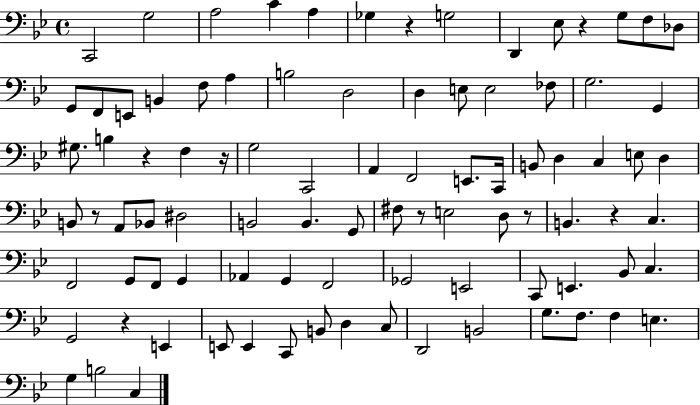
{
  \clef bass
  \time 4/4
  \defaultTimeSignature
  \key bes \major
  c,2 g2 | a2 c'4 a4 | ges4 r4 g2 | d,4 ees8 r4 g8 f8 des8 | \break g,8 f,8 e,8 b,4 f8 a4 | b2 d2 | d4 e8 e2 fes8 | g2. g,4 | \break gis8. b4 r4 f4 r16 | g2 c,2 | a,4 f,2 e,8. c,16 | b,8 d4 c4 e8 d4 | \break b,8 r8 a,8 bes,8 dis2 | b,2 b,4. g,8 | fis8 r8 e2 d8 r8 | b,4. r4 c4. | \break f,2 g,8 f,8 g,4 | aes,4 g,4 f,2 | ges,2 e,2 | c,8 e,4. bes,8 c4. | \break g,2 r4 e,4 | e,8 e,4 c,8 b,8 d4 c8 | d,2 b,2 | g8. f8. f4 e4. | \break g4 b2 c4 | \bar "|."
}